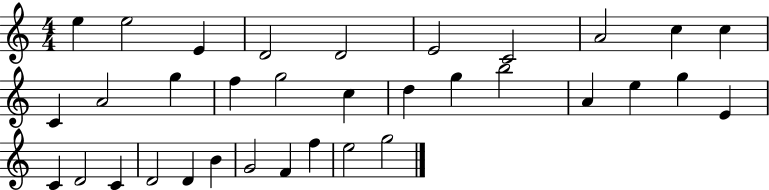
E5/q E5/h E4/q D4/h D4/h E4/h C4/h A4/h C5/q C5/q C4/q A4/h G5/q F5/q G5/h C5/q D5/q G5/q B5/h A4/q E5/q G5/q E4/q C4/q D4/h C4/q D4/h D4/q B4/q G4/h F4/q F5/q E5/h G5/h